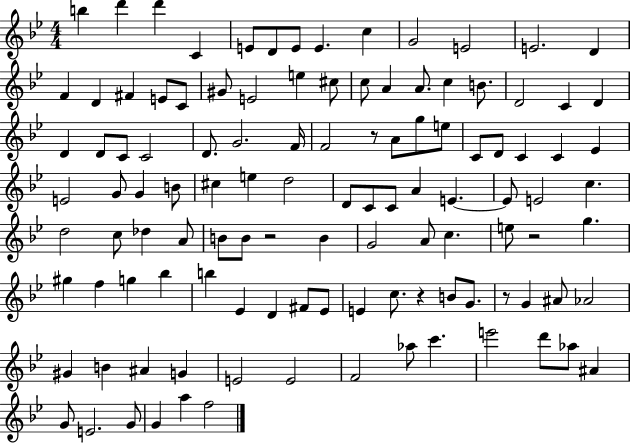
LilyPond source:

{
  \clef treble
  \numericTimeSignature
  \time 4/4
  \key bes \major
  b''4 d'''4 d'''4 c'4 | e'8 d'8 e'8 e'4. c''4 | g'2 e'2 | e'2. d'4 | \break f'4 d'4 fis'4 e'8 c'8 | gis'8 e'2 e''4 cis''8 | c''8 a'4 a'8. c''4 b'8. | d'2 c'4 d'4 | \break d'4 d'8 c'8 c'2 | d'8. g'2. f'16 | f'2 r8 a'8 g''8 e''8 | c'8 d'8 c'4 c'4 ees'4 | \break e'2 g'8 g'4 b'8 | cis''4 e''4 d''2 | d'8 c'8 c'8 a'4 e'4.~ | e'8 e'2 c''4. | \break d''2 c''8 des''4 a'8 | b'8 b'8 r2 b'4 | g'2 a'8 c''4. | e''8 r2 g''4. | \break gis''4 f''4 g''4 bes''4 | b''4 ees'4 d'4 fis'8 ees'8 | e'4 c''8. r4 b'8 g'8. | r8 g'4 ais'8 aes'2 | \break gis'4 b'4 ais'4 g'4 | e'2 e'2 | f'2 aes''8 c'''4. | e'''2 d'''8 aes''8 ais'4 | \break g'8 e'2. g'8 | g'4 a''4 f''2 | \bar "|."
}